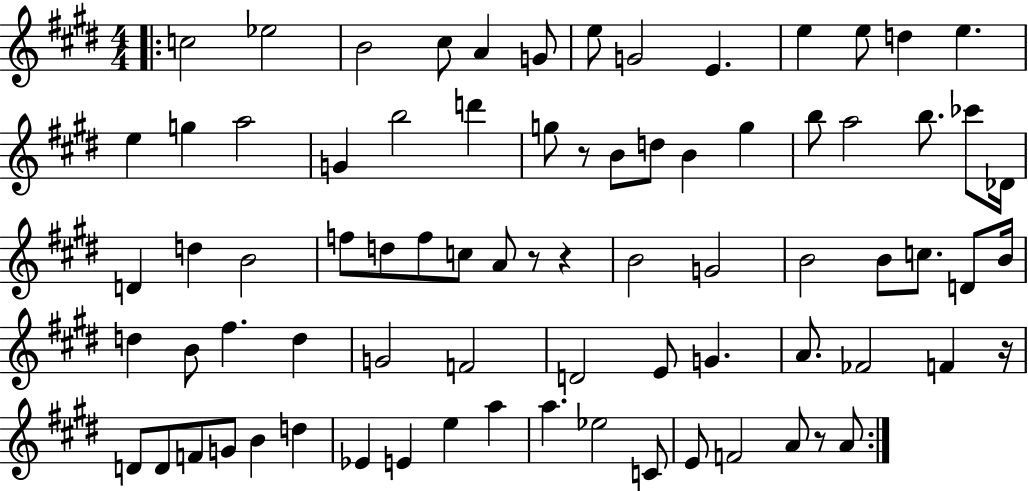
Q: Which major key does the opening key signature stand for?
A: E major